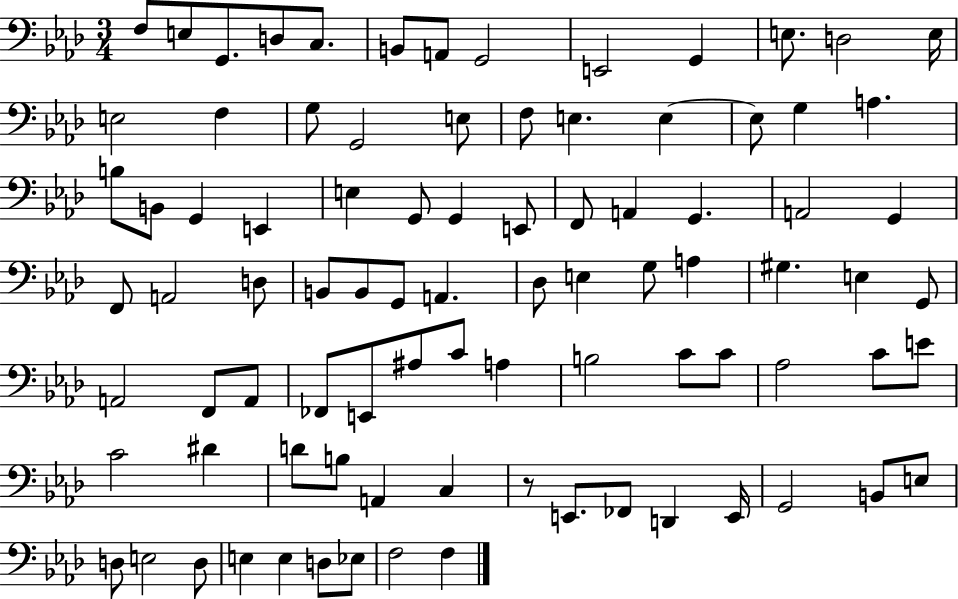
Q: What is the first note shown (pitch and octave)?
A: F3